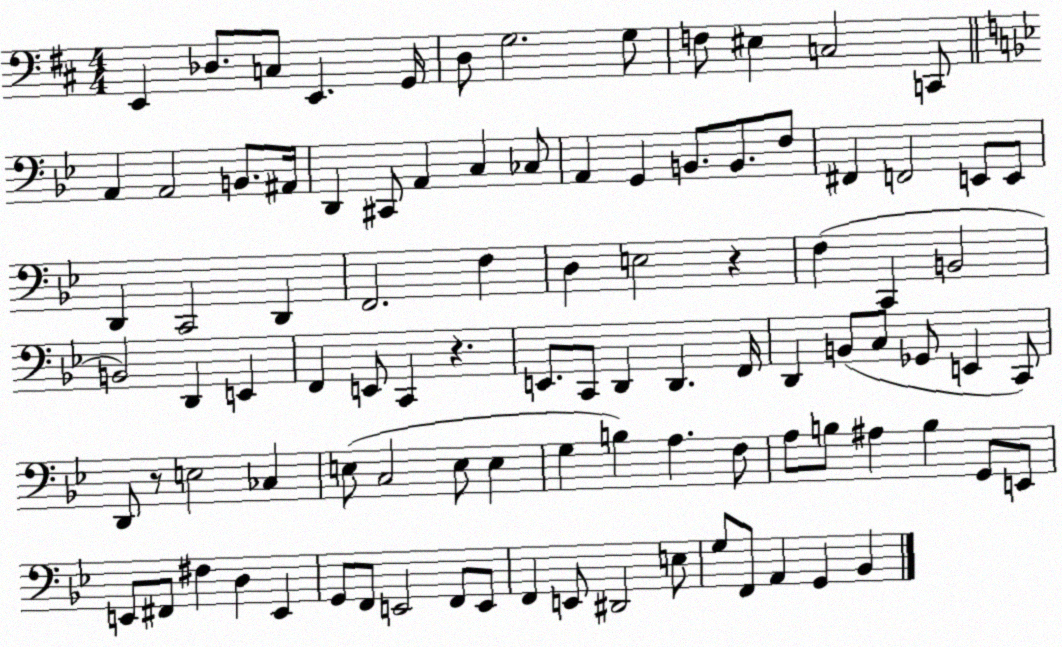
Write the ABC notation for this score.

X:1
T:
M:4/4
L:1/8
K:D clef=bass
E,,2 _D,3/2 =C, E,,3 G,,/2 | D, G,6 G, | =F, ^E,2 =C,4 =C,, ||
K:Bb clef=bass
A,,2 A,,4 =B,,3/2 ^A,,/2 | D,,2 ^C,, A,,2 =C,2 _C, | A,,2 G,,2 =B,,3/2 =B,,3/2 F, | ^F,,2 =F,,4 =E,, =E,, |
D,,2 C,,4 D,,2 | F,,6 F,2 | D,2 =E,4 z2 | (F,2 C,,2 =B,,4 |
=B,,4) D,,2 =E,,2 | F,,2 =E,, C,,2 z3 | =E,,3/2 C,, D,,2 D,,3 F,,/2 | D,,2 (=B,, C, _G,, =E,,2 C,,) |
D,, z =E,4 _C,2 | (=E, C,4 =E, =E,2 | G,2 =B,2) A,3 F, | A, =B, ^A,2 =B,2 G,, =E,, |
=E,, ^F,, ^F,2 D,2 =E,,2 | G,, F,, =E,,4 F,, =E,, | F,,2 =E,, ^D,,4 =E, | G, F,, A,,2 G,,2 B,,2 |]